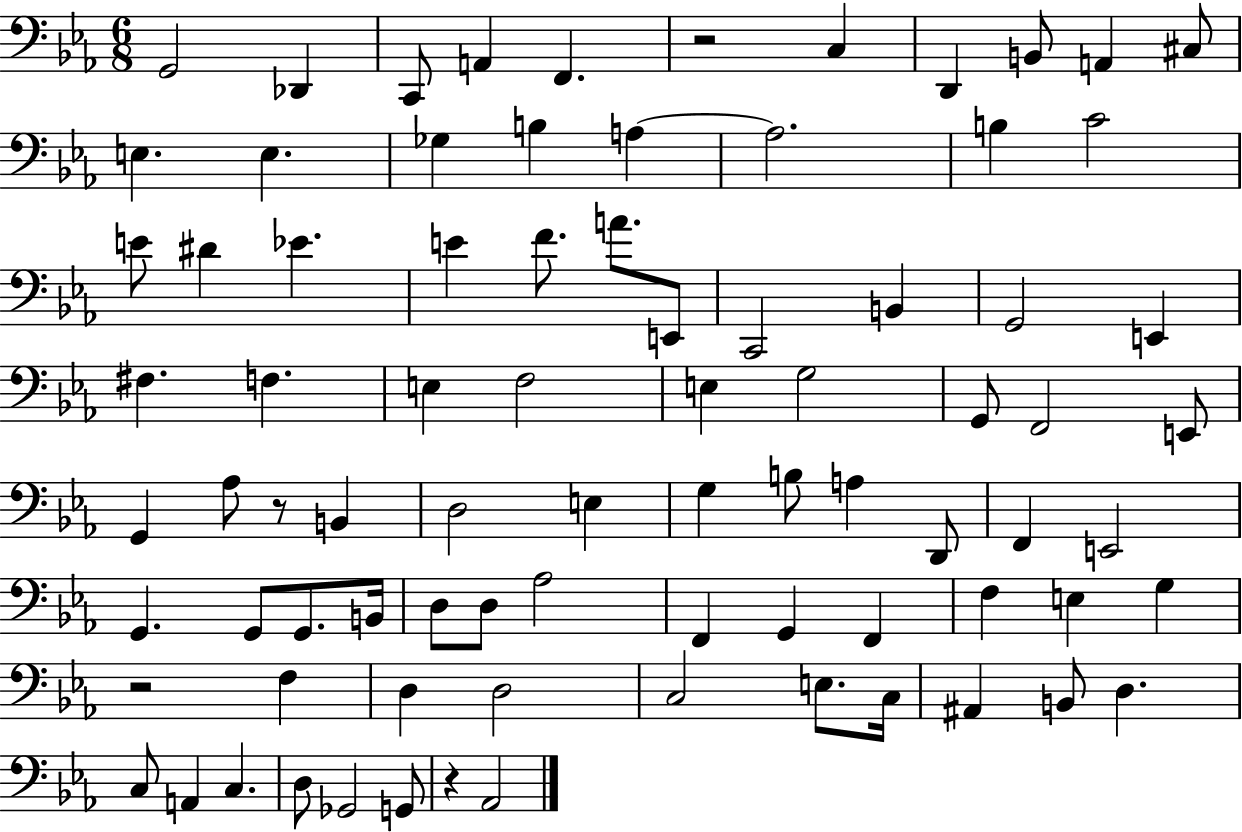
X:1
T:
M:6/8
L:1/8
K:Eb clef=bass
G,,4 _D,,2 | C,, =A,,2 F,,3 | z4 C,2 | D,,2 =B,, =A,,2 ^C, |
=E,3 =E,3 | _G,2 =B,2 =A,2- | =A,6 | =B,2 C4 |
=E ^D2 _E3 | =E2 F3/2 =A3/2 =E,, | C,,4 =B,,2 | G,,4 =E,,2 |
^F,3 =F,3 | =E,2 F,4 | =E,2 G,4 | G,, F,,4 =E,, |
G,,2 A, z =B,,2 | D,4 =E,2 | G,2 =B, =A,2 D,, | F,,2 =E,,4 |
G,,3 G,, G,,3/2 =B,,/2 | D, D, A,4 | F,,2 G,,2 F,,2 | F,2 =E,2 G,2 |
z4 F,2 | D,2 D,4 | C,4 =E,3/2 C,/2 | ^A,,2 =B,, D,3 |
C, =A,,2 C,3 | D, _G,,4 =G,, | z2 A,,4 |]